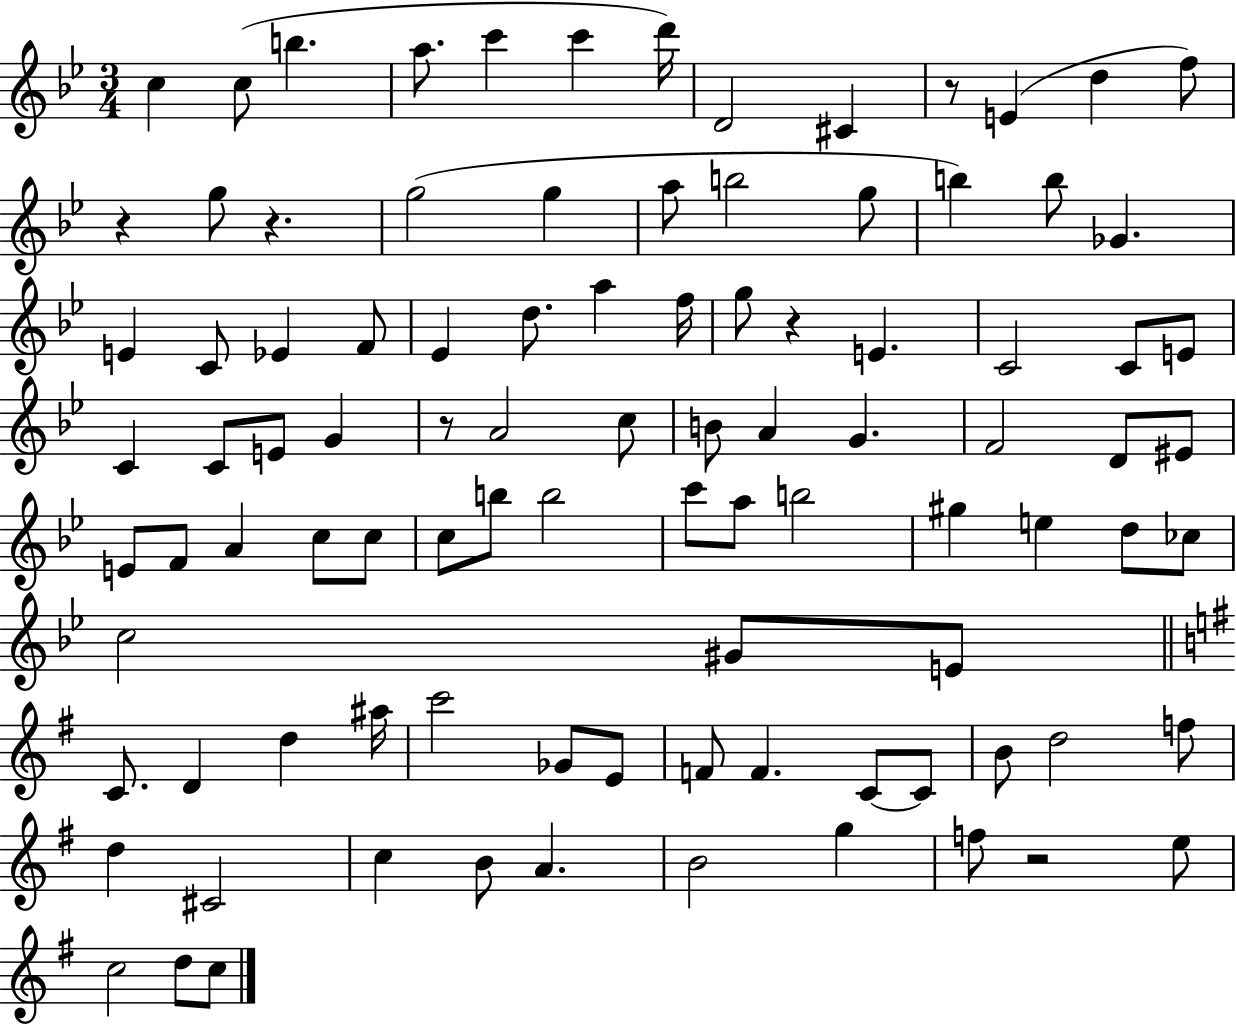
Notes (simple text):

C5/q C5/e B5/q. A5/e. C6/q C6/q D6/s D4/h C#4/q R/e E4/q D5/q F5/e R/q G5/e R/q. G5/h G5/q A5/e B5/h G5/e B5/q B5/e Gb4/q. E4/q C4/e Eb4/q F4/e Eb4/q D5/e. A5/q F5/s G5/e R/q E4/q. C4/h C4/e E4/e C4/q C4/e E4/e G4/q R/e A4/h C5/e B4/e A4/q G4/q. F4/h D4/e E#4/e E4/e F4/e A4/q C5/e C5/e C5/e B5/e B5/h C6/e A5/e B5/h G#5/q E5/q D5/e Cb5/e C5/h G#4/e E4/e C4/e. D4/q D5/q A#5/s C6/h Gb4/e E4/e F4/e F4/q. C4/e C4/e B4/e D5/h F5/e D5/q C#4/h C5/q B4/e A4/q. B4/h G5/q F5/e R/h E5/e C5/h D5/e C5/e